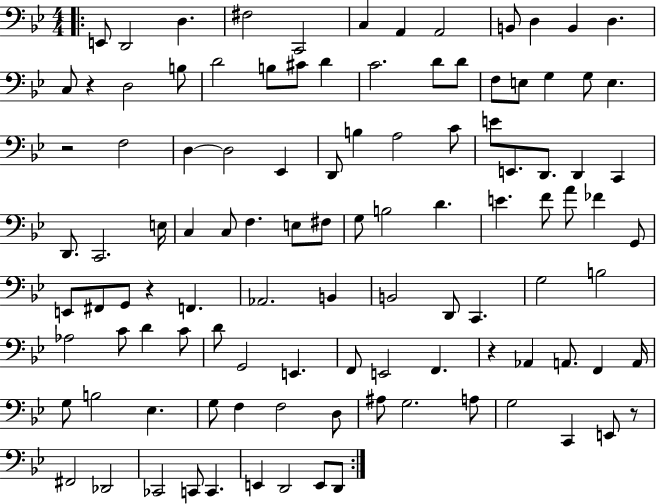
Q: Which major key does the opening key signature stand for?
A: Bb major